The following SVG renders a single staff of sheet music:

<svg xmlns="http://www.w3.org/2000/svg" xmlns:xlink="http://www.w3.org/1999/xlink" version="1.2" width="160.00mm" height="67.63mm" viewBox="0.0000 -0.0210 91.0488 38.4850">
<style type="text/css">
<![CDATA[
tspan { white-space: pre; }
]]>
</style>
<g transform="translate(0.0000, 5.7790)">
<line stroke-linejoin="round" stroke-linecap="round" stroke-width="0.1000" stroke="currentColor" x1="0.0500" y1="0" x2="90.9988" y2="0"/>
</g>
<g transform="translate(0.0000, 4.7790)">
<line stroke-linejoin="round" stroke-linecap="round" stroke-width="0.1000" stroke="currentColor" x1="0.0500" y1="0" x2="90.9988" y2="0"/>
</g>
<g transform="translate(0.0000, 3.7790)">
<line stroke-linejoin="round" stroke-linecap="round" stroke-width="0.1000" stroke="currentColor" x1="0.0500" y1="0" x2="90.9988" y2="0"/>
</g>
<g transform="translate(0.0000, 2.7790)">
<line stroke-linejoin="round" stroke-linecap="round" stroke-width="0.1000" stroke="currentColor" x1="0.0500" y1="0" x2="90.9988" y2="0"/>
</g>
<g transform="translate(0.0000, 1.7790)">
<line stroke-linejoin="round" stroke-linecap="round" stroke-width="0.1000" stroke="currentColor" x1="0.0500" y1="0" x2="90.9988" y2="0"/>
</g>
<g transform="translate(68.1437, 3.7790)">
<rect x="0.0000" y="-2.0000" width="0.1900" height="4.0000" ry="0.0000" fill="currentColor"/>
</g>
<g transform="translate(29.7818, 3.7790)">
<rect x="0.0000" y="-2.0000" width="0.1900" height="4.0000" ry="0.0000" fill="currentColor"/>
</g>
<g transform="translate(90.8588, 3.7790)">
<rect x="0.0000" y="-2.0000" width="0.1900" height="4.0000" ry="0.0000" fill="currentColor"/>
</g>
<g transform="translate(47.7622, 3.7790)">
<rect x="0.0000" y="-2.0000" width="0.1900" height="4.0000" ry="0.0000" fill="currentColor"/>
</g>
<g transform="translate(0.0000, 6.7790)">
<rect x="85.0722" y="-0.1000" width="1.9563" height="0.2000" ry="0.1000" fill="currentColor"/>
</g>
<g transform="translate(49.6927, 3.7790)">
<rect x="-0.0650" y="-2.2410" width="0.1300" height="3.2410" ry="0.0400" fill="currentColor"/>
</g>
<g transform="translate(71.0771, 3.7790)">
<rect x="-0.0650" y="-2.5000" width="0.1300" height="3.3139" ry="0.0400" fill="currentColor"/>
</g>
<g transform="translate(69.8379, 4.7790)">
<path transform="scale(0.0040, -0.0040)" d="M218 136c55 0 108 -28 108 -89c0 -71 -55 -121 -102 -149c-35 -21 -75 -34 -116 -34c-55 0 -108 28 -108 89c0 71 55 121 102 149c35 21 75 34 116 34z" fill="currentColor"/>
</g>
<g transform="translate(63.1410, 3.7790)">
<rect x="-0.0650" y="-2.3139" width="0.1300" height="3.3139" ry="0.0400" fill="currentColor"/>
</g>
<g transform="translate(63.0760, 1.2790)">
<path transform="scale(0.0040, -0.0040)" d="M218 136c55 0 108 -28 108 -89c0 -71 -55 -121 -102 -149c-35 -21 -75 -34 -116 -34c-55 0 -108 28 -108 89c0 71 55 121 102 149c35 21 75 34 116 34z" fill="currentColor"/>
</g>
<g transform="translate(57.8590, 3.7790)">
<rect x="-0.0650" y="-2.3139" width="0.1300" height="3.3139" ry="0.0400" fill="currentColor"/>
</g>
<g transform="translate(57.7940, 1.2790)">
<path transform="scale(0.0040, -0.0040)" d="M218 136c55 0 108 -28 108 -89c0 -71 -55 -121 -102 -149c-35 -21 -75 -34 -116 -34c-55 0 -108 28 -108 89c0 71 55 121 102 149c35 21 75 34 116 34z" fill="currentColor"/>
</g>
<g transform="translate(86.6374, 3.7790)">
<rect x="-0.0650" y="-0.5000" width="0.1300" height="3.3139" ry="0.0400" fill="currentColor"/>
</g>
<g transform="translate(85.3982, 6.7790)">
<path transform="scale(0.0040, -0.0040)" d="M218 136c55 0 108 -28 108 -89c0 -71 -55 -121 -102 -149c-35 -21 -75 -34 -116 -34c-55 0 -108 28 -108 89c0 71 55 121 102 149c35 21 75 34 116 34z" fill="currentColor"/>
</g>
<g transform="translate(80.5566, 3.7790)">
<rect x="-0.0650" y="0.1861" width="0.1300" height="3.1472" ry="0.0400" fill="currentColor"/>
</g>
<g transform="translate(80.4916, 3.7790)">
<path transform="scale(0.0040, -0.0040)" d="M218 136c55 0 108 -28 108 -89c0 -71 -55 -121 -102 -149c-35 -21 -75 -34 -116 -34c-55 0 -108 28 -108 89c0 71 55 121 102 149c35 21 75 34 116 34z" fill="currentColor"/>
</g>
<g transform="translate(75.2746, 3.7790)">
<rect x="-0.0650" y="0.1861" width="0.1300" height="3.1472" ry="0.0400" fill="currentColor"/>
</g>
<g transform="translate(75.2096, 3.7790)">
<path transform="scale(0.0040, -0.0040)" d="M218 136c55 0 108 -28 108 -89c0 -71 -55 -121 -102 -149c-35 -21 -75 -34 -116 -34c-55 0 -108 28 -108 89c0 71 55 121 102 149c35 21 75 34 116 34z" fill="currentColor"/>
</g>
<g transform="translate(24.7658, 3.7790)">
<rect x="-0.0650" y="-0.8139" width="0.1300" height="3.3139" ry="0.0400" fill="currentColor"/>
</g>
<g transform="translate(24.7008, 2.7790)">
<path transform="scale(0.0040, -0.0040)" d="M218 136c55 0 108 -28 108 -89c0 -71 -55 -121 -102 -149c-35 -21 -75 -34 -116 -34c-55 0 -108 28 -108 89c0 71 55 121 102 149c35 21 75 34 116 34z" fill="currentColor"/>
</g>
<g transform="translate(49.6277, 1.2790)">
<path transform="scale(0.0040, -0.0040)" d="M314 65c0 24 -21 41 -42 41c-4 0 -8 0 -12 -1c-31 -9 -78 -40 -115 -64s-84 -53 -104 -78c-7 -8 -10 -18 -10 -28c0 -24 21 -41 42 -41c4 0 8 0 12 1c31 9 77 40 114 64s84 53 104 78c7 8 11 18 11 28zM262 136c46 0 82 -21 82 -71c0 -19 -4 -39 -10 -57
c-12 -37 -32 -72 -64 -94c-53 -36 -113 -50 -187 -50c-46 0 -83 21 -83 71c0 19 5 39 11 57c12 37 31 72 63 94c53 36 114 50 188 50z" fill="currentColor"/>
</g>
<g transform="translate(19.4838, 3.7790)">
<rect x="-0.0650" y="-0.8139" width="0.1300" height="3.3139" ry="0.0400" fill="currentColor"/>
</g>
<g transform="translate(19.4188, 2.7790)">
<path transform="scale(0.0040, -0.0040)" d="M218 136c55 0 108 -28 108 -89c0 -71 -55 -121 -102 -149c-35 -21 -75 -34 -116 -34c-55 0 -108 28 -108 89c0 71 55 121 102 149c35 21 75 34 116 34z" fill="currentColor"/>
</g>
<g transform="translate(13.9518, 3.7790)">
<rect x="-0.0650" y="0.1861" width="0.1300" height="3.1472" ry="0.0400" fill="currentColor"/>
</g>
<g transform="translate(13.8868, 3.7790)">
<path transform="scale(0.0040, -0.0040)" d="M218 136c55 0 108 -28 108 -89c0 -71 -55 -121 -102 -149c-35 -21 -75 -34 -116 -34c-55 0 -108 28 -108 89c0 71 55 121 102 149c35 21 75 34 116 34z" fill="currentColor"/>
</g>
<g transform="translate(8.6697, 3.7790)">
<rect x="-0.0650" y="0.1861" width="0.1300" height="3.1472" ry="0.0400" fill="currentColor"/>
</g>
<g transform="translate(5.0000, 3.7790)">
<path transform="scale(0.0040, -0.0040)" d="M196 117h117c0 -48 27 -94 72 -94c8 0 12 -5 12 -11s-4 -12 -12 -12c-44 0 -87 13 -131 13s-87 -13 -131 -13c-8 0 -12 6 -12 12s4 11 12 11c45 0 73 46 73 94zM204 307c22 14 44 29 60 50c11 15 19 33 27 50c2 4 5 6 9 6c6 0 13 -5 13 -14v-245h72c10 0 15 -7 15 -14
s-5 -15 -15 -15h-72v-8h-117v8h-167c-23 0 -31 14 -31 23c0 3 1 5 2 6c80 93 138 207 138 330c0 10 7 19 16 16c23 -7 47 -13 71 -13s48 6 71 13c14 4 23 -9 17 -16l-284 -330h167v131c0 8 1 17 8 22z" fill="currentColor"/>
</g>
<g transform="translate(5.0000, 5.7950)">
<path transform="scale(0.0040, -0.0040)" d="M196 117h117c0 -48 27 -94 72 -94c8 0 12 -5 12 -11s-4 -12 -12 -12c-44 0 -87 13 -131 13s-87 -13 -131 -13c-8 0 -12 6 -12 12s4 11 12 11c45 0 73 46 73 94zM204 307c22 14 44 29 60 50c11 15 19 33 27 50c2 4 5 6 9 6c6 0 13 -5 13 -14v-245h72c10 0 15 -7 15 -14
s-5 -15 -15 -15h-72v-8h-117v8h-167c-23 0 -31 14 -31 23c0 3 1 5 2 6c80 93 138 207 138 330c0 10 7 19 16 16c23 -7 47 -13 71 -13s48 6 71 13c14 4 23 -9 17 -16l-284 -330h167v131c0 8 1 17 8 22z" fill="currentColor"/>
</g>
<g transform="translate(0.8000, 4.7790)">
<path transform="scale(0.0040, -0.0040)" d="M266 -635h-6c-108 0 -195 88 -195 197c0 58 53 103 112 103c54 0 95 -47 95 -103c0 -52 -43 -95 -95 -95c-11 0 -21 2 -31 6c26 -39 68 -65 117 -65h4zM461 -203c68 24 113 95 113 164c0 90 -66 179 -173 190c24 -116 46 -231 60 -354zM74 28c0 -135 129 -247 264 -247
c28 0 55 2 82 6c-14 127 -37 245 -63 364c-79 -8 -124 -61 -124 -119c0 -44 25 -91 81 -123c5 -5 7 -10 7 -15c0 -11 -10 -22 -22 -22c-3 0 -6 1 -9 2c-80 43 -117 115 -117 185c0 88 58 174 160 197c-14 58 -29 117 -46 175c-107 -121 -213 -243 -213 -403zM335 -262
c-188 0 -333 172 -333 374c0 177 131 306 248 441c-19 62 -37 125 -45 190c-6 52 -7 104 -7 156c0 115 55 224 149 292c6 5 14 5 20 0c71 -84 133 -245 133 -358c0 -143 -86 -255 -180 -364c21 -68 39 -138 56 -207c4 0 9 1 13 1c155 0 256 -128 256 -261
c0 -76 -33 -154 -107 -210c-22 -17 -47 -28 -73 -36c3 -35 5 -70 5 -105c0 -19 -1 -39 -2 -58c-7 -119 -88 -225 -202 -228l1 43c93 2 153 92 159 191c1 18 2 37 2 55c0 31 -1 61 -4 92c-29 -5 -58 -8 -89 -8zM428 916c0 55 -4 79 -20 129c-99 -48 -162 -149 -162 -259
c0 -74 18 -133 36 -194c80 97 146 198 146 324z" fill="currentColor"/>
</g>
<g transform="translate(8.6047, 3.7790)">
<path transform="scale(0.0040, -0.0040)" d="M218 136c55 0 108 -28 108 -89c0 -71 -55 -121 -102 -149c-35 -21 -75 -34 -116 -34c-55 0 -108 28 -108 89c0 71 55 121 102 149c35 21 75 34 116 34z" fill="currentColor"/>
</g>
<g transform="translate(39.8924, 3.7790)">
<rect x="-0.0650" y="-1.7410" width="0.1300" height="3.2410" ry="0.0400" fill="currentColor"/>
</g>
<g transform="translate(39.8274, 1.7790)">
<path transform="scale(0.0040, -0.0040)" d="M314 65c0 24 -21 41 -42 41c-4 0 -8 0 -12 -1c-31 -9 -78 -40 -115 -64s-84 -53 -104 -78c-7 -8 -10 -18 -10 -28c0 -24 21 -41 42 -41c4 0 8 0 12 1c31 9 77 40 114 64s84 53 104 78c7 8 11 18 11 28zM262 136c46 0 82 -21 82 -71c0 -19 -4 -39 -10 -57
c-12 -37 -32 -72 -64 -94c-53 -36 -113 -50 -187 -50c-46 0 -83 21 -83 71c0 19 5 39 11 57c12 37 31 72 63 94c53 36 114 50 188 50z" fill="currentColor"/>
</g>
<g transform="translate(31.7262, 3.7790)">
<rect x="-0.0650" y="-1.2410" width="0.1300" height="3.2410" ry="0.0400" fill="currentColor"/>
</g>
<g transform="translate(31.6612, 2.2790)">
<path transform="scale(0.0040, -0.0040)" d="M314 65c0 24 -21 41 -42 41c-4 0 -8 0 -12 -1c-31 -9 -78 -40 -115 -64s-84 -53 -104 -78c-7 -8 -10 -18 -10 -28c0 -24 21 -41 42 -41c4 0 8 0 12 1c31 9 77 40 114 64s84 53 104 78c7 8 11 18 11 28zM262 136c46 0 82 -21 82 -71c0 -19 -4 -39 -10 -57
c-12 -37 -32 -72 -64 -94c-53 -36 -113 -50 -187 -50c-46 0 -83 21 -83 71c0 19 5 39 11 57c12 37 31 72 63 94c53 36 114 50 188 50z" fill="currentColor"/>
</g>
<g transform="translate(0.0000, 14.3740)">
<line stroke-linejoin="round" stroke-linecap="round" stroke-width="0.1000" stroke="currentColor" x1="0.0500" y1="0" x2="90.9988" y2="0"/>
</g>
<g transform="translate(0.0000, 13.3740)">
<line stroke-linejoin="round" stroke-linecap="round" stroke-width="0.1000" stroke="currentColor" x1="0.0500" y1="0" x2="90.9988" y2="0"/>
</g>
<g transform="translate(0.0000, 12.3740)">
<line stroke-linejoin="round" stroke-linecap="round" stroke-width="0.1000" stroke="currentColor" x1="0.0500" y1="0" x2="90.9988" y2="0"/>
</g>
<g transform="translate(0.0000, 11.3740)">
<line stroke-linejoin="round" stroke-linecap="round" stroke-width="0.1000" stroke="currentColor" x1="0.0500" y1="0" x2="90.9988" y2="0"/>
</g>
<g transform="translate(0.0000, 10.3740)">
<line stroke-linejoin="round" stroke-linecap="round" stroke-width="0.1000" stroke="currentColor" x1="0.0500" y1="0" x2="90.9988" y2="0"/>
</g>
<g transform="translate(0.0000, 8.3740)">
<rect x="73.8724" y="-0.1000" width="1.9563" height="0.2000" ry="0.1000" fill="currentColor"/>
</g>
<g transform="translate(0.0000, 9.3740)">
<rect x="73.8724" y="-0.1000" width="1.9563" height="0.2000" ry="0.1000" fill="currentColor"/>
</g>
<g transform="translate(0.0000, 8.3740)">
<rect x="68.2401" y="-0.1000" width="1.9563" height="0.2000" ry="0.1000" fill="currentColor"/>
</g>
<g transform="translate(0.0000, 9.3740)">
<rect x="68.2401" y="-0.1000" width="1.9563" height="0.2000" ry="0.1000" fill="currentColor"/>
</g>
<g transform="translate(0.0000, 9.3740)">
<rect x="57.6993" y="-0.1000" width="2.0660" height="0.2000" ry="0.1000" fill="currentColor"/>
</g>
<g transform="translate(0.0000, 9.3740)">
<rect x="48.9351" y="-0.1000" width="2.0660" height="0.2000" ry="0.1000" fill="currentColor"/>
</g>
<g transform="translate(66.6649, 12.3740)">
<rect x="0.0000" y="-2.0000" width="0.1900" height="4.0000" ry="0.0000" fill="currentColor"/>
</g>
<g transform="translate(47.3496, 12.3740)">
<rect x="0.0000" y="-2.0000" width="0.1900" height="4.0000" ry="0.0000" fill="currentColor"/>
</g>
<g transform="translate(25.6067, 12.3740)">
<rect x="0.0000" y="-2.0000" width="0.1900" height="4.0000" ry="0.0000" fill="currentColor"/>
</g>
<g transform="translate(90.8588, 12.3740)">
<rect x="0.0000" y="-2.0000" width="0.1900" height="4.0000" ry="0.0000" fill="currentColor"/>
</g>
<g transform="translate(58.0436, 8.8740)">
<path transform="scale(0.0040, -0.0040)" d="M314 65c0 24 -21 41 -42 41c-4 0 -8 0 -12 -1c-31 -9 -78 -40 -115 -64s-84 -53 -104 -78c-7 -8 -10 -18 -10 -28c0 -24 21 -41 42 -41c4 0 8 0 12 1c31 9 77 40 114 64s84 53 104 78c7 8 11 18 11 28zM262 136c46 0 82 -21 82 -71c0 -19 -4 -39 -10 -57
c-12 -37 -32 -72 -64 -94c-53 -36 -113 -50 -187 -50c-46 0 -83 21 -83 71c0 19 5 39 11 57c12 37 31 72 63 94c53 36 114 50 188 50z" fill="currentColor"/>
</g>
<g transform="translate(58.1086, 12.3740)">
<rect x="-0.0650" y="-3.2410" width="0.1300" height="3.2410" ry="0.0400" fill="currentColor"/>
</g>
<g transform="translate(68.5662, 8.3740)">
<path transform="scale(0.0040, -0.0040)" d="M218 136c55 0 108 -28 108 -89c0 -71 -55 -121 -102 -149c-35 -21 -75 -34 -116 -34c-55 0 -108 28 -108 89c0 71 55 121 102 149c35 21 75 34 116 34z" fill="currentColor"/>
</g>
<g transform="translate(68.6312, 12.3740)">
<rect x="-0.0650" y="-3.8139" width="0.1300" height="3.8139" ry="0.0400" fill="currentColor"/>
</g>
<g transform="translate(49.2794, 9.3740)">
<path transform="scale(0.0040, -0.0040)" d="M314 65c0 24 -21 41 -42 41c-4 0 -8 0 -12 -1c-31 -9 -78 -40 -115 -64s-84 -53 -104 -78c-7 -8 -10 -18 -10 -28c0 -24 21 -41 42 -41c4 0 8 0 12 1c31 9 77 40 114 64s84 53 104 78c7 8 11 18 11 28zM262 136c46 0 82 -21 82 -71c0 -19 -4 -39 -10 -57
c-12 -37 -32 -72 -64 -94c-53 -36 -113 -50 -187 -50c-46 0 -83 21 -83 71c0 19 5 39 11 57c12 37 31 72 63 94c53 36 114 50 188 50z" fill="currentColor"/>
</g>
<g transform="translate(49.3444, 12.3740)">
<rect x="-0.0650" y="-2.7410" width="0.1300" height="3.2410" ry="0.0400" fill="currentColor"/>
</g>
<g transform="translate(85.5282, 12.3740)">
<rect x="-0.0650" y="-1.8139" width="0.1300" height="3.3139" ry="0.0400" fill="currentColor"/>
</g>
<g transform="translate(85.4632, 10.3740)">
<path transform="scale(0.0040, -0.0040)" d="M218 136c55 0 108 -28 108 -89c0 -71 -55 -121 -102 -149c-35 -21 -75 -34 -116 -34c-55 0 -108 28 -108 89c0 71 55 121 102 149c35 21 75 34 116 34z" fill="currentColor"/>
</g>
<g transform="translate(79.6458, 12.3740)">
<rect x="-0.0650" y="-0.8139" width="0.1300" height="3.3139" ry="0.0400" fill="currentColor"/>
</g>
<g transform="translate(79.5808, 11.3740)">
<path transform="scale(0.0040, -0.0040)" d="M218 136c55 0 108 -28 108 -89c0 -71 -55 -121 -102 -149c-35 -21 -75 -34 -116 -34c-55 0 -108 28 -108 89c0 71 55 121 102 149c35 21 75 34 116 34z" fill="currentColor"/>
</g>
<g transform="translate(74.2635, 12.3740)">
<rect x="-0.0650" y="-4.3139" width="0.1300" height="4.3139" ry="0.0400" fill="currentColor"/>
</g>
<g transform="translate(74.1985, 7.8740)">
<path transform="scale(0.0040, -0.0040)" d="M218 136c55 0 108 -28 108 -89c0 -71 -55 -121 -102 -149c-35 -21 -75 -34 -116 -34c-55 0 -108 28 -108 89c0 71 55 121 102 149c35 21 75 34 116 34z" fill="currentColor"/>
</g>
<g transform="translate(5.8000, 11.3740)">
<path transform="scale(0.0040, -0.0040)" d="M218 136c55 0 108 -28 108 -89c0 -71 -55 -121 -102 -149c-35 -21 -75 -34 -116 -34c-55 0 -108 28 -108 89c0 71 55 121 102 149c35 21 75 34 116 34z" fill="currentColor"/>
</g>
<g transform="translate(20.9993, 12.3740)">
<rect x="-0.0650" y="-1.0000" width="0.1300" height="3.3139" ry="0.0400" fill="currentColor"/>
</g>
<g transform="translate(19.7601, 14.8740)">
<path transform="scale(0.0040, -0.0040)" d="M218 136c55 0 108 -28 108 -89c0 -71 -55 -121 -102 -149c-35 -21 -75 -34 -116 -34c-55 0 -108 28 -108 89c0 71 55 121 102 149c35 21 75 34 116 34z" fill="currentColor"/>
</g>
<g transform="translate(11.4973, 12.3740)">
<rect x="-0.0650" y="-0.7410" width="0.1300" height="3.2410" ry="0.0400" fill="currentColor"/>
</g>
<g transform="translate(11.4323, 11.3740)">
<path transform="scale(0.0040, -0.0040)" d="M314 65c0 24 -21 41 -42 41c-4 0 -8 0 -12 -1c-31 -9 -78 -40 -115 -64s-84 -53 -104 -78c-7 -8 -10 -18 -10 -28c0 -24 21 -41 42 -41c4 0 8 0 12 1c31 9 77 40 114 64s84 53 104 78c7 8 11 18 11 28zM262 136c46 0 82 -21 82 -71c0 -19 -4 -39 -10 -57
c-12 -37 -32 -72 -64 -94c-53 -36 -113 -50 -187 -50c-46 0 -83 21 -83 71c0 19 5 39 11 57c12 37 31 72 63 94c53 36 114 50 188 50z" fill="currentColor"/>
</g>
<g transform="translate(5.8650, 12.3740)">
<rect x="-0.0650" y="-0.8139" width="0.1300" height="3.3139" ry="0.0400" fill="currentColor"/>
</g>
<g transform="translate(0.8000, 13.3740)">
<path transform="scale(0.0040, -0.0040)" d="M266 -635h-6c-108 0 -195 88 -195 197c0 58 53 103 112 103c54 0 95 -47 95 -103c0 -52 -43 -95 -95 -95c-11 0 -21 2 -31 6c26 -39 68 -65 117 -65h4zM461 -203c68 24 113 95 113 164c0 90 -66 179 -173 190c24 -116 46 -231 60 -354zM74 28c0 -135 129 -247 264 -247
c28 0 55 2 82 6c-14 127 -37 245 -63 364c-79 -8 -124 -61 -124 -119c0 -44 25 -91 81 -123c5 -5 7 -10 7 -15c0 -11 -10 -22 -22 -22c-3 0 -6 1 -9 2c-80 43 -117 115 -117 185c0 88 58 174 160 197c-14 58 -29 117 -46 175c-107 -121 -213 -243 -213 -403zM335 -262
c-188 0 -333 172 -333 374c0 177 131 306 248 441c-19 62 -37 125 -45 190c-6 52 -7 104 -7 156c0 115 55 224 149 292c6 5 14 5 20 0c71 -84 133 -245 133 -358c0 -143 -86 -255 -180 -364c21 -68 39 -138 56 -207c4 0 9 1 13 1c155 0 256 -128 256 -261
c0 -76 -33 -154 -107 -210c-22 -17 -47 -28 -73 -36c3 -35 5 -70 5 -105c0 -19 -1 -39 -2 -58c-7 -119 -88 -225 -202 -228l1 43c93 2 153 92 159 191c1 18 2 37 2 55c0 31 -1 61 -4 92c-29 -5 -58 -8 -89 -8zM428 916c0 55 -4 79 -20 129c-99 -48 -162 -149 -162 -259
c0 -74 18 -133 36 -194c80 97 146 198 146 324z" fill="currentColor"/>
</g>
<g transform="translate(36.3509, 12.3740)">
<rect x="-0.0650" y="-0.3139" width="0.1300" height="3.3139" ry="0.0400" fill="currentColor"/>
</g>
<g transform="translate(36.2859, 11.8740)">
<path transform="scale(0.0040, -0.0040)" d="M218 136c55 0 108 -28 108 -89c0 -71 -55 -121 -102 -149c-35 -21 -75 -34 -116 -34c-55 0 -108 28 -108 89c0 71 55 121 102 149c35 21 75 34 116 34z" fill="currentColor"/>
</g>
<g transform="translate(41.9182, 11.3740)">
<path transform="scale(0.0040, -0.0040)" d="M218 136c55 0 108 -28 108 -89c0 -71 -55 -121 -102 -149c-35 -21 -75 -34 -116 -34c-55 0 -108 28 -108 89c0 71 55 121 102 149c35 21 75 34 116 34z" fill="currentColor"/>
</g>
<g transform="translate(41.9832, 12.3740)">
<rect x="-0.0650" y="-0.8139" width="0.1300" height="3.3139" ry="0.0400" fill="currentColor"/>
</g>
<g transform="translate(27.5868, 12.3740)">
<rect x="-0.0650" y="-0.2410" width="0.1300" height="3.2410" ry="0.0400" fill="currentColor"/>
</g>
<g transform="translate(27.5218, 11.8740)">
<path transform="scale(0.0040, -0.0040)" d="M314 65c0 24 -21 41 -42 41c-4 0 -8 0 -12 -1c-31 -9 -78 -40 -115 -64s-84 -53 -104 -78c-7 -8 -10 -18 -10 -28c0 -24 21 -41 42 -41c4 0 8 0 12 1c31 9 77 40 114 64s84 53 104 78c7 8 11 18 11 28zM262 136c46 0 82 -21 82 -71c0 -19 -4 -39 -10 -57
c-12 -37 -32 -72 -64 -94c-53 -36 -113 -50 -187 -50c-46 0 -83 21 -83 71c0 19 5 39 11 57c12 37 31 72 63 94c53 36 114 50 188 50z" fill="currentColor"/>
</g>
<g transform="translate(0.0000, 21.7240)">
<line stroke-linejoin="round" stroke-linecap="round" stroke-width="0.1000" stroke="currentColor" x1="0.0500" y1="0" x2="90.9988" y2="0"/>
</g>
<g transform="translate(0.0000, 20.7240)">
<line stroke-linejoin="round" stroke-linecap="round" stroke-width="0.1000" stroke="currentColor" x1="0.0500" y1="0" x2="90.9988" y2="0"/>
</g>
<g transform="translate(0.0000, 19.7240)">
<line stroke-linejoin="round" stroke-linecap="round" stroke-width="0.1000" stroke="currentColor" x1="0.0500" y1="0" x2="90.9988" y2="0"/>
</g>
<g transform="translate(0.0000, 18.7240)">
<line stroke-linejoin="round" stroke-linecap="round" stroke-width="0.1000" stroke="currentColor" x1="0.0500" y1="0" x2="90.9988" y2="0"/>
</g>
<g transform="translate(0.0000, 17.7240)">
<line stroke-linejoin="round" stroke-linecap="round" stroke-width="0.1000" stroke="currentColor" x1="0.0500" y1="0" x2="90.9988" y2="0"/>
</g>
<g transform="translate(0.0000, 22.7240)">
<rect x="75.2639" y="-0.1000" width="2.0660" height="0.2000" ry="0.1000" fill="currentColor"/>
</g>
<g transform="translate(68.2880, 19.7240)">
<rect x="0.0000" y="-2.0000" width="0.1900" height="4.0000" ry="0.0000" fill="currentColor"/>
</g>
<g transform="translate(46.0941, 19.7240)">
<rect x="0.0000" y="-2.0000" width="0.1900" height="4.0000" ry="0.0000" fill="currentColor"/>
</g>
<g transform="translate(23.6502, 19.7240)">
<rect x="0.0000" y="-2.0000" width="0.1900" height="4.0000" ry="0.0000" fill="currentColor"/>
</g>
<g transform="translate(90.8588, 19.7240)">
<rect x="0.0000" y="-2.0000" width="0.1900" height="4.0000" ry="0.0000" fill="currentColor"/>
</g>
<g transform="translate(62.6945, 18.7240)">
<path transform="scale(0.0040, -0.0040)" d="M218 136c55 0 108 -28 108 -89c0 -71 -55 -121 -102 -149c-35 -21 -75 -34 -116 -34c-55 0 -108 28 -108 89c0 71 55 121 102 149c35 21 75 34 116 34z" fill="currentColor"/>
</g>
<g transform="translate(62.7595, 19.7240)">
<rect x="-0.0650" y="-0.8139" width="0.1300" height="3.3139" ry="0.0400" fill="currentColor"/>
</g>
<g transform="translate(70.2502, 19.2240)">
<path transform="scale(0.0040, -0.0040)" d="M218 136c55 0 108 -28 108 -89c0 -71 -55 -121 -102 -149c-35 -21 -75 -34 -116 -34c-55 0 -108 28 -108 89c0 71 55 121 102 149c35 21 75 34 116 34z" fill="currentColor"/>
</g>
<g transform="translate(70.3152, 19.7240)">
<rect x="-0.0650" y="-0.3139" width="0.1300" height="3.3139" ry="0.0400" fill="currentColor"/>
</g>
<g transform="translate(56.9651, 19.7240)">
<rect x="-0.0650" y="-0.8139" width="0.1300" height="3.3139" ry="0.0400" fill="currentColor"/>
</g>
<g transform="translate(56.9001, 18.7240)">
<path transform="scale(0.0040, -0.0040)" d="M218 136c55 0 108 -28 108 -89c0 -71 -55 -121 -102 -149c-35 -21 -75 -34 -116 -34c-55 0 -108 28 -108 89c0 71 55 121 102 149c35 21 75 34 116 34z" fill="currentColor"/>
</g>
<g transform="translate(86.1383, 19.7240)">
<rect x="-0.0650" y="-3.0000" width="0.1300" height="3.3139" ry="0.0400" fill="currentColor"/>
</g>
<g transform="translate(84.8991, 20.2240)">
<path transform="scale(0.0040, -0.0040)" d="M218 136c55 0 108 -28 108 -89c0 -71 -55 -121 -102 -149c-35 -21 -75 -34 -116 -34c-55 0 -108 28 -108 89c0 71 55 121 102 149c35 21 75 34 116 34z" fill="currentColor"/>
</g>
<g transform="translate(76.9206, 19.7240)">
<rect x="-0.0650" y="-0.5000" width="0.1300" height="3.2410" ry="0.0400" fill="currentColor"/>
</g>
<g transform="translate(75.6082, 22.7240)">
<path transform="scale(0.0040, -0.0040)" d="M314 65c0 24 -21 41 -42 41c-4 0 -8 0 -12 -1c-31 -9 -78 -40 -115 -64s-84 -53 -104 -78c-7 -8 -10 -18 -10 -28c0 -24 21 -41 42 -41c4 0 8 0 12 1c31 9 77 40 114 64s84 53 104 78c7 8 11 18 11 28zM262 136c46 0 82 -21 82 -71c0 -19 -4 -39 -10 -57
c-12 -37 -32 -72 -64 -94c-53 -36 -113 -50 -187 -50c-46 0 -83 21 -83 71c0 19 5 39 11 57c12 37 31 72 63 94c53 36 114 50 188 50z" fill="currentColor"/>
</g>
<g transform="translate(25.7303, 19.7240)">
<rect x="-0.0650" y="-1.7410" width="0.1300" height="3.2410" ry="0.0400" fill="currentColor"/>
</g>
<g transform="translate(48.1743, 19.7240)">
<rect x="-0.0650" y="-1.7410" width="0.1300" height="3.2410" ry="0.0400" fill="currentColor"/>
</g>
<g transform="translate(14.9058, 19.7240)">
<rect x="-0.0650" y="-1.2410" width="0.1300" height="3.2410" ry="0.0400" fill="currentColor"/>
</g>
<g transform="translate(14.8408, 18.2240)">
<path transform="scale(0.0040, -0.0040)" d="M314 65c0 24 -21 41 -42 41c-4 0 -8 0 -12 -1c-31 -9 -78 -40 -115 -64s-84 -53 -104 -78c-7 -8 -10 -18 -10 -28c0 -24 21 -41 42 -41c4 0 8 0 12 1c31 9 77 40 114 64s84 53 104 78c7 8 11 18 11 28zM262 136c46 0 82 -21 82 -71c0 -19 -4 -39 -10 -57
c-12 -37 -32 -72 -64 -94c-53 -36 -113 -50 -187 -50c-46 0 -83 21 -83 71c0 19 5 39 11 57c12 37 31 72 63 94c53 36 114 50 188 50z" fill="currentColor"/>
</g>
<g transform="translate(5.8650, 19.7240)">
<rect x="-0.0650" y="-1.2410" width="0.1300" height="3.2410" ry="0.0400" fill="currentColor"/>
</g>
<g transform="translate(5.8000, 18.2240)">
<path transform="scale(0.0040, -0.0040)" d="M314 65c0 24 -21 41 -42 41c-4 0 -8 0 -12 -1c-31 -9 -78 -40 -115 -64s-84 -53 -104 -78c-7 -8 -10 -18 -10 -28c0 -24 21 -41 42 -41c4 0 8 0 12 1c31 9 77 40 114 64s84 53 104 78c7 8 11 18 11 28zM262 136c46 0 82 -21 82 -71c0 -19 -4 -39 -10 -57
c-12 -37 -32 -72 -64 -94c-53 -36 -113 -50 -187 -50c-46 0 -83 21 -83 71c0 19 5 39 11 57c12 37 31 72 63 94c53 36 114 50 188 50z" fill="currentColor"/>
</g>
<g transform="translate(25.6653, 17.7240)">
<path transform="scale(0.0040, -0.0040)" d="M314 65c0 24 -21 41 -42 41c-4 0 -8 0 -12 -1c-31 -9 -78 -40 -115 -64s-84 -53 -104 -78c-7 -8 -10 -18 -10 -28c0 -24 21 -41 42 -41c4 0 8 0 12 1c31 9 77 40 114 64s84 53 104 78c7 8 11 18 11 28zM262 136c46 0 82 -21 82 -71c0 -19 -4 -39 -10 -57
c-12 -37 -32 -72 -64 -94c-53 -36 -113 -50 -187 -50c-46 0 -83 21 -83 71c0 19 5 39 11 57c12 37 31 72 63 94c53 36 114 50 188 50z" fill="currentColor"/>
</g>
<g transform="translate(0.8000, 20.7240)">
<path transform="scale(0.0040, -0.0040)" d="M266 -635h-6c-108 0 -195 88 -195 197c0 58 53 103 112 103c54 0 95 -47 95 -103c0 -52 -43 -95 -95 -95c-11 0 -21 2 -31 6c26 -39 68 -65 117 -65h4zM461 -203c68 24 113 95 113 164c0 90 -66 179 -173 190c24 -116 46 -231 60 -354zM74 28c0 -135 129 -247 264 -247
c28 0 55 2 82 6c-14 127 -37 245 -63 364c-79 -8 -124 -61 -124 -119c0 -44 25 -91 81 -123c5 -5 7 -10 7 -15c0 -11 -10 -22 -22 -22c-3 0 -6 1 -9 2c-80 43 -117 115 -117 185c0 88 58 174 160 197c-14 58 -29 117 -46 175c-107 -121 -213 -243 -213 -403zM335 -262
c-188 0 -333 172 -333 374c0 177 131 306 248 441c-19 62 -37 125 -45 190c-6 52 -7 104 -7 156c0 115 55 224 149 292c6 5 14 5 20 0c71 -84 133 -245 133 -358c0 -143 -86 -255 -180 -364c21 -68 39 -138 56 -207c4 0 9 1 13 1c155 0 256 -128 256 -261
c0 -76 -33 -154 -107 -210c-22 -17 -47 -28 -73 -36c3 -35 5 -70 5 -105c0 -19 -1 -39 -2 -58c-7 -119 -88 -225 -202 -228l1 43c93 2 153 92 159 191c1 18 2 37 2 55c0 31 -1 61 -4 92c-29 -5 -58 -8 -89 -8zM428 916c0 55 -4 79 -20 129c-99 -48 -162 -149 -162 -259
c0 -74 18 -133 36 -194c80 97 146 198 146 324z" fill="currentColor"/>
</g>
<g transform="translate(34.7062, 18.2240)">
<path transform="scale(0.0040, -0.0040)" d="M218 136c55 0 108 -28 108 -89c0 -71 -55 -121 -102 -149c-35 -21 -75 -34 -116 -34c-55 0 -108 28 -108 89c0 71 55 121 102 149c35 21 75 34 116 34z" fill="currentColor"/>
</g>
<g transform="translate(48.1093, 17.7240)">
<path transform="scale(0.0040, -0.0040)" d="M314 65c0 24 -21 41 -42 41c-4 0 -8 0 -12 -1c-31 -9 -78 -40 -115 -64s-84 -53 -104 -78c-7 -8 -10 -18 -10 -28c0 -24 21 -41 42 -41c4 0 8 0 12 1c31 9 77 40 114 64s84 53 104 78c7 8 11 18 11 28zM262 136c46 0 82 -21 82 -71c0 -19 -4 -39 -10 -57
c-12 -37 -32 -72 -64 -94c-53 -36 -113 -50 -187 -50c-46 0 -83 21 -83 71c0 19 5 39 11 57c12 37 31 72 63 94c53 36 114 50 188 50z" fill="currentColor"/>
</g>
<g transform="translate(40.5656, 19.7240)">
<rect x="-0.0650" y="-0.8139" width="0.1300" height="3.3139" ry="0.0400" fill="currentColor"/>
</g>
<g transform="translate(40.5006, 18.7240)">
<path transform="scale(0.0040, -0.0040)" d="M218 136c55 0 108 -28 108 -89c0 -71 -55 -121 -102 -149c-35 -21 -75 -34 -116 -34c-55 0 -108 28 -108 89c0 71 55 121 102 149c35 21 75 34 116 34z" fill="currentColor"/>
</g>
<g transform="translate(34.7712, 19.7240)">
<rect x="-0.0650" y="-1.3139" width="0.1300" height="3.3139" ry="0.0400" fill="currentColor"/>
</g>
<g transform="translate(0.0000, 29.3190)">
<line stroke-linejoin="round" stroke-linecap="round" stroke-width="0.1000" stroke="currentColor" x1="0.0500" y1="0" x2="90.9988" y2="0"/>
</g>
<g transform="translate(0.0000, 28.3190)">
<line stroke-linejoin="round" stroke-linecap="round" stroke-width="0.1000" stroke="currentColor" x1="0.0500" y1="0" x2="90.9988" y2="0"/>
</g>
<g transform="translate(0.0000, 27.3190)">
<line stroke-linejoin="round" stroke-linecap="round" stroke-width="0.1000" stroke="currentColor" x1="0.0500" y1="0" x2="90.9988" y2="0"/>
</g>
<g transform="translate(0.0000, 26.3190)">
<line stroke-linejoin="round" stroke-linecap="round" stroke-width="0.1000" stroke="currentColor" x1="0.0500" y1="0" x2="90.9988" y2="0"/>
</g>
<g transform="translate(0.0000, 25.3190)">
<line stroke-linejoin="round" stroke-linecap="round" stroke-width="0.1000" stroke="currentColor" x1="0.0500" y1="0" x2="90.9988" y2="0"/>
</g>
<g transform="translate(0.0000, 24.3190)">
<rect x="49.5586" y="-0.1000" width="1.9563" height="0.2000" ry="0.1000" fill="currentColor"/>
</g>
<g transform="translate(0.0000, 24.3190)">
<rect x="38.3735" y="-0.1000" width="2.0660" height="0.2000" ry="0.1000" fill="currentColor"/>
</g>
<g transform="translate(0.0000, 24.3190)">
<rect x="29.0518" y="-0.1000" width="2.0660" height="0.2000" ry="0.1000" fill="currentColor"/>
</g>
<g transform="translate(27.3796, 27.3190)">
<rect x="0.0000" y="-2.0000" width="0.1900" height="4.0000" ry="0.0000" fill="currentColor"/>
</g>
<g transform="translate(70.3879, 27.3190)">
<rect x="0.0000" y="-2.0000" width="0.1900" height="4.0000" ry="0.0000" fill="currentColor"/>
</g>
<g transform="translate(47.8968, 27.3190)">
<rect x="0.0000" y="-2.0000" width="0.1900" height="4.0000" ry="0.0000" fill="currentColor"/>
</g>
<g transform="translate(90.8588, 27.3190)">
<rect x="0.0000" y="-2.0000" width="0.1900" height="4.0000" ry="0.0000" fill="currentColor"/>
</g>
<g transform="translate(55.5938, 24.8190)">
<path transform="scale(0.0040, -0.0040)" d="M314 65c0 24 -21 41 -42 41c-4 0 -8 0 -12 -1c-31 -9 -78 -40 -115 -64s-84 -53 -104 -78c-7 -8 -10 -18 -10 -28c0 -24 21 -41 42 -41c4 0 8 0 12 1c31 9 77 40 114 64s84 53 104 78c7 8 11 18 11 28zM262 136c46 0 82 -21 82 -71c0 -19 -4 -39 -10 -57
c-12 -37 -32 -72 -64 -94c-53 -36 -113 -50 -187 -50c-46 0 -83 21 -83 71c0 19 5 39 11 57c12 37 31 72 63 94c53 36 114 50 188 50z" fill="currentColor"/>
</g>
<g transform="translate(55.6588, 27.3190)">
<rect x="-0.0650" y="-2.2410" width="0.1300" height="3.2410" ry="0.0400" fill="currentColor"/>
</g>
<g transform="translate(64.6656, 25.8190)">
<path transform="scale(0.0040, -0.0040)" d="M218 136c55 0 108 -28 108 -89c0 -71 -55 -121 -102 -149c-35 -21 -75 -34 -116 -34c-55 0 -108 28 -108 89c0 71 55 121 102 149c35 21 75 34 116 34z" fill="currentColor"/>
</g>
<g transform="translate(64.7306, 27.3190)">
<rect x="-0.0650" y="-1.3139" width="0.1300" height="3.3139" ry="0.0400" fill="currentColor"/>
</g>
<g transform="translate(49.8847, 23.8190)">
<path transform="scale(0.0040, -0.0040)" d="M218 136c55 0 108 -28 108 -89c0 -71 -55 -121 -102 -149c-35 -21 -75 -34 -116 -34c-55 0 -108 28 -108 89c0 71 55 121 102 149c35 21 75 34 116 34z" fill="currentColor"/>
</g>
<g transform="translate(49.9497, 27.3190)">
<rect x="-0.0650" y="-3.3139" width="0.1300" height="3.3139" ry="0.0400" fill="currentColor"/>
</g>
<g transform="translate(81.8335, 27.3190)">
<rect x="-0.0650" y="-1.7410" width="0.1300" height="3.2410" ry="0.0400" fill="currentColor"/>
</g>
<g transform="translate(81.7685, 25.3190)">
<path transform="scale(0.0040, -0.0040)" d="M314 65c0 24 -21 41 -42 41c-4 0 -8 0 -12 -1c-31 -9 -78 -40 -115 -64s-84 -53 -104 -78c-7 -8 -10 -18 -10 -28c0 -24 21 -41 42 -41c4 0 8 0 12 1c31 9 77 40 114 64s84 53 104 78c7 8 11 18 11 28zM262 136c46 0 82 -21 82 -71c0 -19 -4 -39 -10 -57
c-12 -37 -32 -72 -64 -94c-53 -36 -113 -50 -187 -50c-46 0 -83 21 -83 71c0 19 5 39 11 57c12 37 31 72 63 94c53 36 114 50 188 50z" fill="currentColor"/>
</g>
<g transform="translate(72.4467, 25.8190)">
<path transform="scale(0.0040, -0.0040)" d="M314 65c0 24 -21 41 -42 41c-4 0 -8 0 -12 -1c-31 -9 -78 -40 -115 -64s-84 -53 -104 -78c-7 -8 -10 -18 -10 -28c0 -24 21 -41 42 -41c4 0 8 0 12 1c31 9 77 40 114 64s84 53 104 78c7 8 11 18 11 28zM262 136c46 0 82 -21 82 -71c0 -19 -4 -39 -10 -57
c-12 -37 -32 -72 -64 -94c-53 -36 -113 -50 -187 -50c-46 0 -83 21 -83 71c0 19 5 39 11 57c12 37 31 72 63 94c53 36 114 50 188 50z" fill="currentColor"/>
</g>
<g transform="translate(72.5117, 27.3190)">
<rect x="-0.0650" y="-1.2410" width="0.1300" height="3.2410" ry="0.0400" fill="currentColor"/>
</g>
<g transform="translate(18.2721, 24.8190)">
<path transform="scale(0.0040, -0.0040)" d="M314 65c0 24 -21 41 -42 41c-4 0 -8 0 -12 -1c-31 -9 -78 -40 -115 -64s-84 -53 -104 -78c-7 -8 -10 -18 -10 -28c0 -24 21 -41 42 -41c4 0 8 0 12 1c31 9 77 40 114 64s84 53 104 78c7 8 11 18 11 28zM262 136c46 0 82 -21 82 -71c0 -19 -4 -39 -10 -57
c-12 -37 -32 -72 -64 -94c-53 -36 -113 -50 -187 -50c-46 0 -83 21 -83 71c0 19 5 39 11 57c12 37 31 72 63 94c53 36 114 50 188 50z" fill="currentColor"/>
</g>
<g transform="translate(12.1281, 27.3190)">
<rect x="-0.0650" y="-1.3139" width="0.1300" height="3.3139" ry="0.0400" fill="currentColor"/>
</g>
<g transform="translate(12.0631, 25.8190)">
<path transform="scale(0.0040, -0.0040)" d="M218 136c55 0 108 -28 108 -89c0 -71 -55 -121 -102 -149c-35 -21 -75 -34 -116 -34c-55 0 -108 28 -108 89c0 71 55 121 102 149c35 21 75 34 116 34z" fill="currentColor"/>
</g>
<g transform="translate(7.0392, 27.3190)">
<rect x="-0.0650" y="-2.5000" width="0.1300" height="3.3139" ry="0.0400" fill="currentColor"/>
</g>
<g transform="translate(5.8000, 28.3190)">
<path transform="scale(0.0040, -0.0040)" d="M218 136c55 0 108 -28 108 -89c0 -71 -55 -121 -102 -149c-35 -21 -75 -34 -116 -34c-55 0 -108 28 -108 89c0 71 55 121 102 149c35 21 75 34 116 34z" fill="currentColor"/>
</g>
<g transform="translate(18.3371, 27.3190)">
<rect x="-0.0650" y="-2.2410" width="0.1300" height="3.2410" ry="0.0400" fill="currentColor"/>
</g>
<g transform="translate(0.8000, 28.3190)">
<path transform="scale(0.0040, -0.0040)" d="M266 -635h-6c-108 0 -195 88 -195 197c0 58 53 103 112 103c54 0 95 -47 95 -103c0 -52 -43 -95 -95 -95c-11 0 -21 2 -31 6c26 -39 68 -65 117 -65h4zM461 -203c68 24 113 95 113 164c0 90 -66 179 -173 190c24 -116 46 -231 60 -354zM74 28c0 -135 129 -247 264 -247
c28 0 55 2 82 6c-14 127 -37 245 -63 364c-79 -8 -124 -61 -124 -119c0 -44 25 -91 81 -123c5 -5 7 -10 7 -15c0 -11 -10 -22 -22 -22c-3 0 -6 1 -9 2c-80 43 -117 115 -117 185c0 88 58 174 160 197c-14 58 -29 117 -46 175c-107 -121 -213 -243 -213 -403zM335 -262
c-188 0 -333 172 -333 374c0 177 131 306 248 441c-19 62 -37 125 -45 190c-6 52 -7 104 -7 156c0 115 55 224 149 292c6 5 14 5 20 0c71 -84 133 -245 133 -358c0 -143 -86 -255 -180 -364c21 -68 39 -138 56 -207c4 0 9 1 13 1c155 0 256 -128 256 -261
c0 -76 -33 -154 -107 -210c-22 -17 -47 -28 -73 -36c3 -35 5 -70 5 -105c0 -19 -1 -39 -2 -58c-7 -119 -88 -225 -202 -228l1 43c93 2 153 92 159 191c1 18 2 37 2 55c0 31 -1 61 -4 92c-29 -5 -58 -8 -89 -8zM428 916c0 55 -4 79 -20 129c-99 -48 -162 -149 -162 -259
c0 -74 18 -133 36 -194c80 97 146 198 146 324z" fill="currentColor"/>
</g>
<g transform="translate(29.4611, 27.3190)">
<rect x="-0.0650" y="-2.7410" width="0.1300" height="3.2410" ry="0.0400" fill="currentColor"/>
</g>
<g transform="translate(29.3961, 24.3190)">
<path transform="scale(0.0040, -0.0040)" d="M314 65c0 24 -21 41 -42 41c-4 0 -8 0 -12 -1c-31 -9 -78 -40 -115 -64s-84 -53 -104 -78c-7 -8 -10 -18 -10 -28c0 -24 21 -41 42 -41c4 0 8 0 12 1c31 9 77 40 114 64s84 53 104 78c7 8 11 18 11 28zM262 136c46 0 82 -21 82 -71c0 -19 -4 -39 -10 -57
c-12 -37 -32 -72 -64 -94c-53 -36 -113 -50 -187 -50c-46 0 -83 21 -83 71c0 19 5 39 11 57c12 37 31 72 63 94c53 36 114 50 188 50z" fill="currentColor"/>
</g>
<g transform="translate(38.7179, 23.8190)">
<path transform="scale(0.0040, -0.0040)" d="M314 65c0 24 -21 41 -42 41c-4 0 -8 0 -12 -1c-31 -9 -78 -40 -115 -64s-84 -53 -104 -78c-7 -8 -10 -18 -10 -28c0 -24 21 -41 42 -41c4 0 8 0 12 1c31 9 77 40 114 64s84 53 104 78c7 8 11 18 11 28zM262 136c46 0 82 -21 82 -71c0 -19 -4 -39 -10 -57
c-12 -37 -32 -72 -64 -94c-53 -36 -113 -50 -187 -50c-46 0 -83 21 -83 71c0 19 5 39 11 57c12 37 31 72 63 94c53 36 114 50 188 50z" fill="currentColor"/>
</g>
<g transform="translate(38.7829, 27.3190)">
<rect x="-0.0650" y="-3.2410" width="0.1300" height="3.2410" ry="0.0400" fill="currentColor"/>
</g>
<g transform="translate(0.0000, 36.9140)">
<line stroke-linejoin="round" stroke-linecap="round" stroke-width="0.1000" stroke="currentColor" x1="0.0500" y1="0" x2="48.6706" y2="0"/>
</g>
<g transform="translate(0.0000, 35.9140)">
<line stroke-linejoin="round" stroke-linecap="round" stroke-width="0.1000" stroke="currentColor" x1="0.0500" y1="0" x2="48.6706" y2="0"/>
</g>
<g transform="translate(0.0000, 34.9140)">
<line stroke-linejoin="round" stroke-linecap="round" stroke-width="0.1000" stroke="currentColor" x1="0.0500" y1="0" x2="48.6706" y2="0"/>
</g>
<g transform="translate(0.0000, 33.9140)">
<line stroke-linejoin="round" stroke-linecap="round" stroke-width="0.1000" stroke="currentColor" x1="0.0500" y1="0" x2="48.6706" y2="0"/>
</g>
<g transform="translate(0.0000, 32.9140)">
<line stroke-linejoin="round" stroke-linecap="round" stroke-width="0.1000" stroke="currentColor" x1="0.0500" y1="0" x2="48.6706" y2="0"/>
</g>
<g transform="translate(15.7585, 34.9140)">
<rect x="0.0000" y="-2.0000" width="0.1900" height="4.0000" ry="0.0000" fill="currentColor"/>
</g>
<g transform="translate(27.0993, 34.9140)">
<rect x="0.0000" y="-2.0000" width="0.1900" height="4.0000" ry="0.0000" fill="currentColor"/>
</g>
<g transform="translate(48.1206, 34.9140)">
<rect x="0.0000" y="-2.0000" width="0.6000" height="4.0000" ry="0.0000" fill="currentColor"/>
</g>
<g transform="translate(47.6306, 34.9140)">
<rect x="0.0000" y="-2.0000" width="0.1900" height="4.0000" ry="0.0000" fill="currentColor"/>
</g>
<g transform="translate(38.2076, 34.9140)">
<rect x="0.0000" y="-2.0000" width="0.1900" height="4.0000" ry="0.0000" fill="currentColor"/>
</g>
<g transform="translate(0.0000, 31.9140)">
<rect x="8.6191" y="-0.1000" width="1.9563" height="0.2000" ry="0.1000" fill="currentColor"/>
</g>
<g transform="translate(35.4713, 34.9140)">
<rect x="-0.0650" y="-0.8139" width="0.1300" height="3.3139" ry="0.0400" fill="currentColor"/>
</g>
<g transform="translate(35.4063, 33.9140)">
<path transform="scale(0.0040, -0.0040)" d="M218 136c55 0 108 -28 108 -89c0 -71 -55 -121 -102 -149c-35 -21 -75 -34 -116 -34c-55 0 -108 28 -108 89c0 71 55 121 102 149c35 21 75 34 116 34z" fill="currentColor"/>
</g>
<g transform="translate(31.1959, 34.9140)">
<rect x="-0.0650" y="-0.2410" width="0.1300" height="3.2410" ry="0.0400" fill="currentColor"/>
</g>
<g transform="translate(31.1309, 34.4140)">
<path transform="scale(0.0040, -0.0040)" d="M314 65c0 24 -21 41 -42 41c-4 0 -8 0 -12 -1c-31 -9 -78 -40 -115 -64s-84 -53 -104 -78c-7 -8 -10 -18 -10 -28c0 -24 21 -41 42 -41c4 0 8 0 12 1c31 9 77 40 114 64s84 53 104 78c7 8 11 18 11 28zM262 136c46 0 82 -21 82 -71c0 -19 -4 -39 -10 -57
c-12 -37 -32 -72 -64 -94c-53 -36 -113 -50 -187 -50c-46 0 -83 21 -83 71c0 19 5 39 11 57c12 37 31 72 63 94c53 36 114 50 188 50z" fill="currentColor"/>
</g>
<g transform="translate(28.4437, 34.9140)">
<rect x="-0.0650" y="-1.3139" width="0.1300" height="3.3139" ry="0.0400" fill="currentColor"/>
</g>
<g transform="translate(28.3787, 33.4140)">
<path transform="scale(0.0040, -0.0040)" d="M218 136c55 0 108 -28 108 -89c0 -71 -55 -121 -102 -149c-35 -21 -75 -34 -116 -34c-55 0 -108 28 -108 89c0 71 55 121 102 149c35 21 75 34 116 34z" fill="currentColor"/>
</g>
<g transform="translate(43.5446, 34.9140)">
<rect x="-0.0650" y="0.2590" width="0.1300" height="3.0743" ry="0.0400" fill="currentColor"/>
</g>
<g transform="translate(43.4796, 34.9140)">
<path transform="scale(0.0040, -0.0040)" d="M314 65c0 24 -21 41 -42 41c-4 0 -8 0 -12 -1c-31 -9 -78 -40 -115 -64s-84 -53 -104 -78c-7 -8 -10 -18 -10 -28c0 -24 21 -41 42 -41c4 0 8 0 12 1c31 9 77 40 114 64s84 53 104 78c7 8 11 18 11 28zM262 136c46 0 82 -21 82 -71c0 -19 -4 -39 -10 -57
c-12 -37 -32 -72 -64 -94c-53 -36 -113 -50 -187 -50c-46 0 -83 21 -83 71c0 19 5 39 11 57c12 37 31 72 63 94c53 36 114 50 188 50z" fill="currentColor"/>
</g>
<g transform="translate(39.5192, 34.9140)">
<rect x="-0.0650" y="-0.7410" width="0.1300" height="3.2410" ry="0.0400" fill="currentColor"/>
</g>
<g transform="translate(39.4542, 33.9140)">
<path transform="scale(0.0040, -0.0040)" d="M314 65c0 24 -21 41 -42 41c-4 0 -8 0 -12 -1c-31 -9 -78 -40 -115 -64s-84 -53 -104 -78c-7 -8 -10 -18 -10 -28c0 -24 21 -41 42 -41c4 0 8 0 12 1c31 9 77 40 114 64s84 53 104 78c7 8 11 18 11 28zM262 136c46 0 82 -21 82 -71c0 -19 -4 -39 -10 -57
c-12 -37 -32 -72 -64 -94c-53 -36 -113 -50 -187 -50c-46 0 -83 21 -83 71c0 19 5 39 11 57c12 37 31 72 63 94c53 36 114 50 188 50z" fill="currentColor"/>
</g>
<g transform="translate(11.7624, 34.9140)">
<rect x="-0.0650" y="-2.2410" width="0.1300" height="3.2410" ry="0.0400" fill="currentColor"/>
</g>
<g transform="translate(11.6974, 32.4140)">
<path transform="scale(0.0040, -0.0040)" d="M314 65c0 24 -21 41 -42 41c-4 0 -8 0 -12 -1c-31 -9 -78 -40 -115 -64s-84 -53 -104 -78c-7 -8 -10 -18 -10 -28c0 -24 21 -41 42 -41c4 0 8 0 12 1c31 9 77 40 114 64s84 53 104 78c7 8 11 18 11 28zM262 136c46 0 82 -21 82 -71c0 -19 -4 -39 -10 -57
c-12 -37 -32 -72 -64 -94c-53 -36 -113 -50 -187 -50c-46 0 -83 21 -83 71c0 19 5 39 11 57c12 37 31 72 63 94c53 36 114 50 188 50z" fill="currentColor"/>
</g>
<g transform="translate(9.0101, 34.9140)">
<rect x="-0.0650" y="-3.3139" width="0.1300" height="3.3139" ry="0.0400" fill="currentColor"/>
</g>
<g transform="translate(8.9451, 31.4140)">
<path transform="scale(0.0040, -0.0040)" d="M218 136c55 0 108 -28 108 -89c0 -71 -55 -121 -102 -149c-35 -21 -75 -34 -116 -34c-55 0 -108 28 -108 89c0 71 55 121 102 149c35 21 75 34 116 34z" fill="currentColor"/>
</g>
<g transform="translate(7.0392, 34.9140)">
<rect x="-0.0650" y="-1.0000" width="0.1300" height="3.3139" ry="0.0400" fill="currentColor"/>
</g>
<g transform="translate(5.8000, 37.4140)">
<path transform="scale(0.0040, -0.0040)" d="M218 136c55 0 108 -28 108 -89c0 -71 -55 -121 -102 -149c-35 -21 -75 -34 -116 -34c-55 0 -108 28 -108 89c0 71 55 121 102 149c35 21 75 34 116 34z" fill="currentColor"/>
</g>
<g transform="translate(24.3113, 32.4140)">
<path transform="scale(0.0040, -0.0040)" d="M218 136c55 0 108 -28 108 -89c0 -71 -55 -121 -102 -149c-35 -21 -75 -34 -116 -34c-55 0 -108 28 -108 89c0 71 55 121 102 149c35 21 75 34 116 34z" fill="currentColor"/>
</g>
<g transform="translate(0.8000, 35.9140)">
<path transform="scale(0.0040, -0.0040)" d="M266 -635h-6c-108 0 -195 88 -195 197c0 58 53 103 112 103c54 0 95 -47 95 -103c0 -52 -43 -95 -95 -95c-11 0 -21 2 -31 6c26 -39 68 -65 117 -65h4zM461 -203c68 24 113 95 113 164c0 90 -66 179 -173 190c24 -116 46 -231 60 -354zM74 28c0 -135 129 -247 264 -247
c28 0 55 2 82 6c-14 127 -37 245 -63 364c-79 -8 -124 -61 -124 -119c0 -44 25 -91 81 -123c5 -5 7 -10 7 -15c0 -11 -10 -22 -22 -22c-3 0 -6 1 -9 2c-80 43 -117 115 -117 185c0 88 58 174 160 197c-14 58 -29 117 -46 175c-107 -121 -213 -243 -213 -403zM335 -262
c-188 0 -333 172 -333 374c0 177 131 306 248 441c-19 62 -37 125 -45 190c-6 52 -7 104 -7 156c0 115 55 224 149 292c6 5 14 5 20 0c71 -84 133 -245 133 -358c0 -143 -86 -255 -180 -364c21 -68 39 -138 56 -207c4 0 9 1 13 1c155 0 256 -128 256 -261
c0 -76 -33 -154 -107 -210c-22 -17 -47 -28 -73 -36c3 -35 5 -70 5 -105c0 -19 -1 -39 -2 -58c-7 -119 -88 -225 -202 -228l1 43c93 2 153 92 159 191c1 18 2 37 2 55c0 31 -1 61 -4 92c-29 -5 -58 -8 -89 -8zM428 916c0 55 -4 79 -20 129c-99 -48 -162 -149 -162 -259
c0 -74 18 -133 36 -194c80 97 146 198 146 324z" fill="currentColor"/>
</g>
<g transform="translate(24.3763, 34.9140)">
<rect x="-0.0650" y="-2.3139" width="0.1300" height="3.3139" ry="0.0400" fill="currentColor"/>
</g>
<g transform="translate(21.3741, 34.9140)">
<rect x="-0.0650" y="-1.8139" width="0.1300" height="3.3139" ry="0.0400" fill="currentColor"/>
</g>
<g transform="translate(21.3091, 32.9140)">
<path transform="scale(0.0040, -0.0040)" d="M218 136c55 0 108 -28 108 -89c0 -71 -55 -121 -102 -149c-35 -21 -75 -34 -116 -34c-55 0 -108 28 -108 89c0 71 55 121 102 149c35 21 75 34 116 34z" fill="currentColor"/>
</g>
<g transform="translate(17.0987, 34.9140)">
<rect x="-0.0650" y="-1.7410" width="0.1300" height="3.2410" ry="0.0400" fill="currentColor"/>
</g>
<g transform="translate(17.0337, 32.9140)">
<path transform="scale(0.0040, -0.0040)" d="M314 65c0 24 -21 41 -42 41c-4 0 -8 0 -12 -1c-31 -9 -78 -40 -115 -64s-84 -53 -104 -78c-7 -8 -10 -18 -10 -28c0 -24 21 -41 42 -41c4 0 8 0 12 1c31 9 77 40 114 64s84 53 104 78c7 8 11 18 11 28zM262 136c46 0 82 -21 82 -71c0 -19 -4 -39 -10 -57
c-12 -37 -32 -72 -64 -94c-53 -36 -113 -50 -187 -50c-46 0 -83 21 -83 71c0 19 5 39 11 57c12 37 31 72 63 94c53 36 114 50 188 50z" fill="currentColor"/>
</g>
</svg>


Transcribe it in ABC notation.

X:1
T:
M:4/4
L:1/8
K:C
B2 B2 d2 d2 | e4 f4 | g4 g2 g2 | G2 B2 B2 C2 |
d2 d4 D2 | c4 c2 d2 | a4 b4 | c'2 d'2 d2 f2 |
e4 e4 | f4 e2 d2 | f4 d2 d2 | c2 C4 A2 |
G2 e2 g4 | a4 b4 | b2 g4 e2 | e4 f4 |
D2 b2 g4 | f4 f2 g2 | e2 c4 d2 | d4 B4 |]